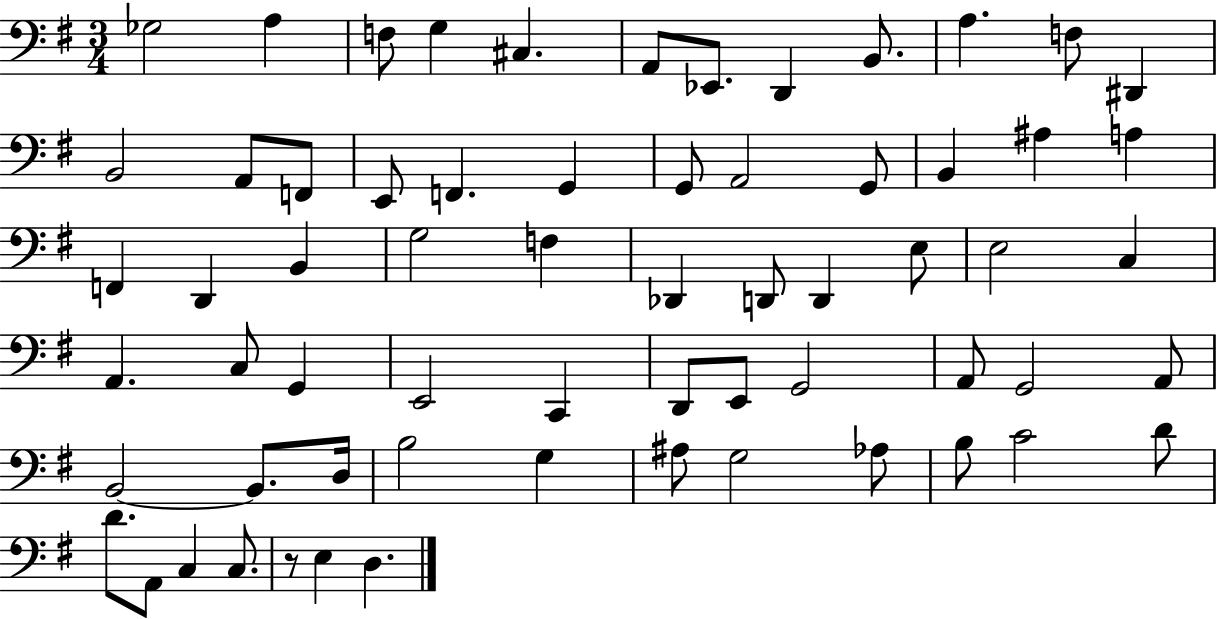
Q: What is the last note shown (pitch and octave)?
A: D3